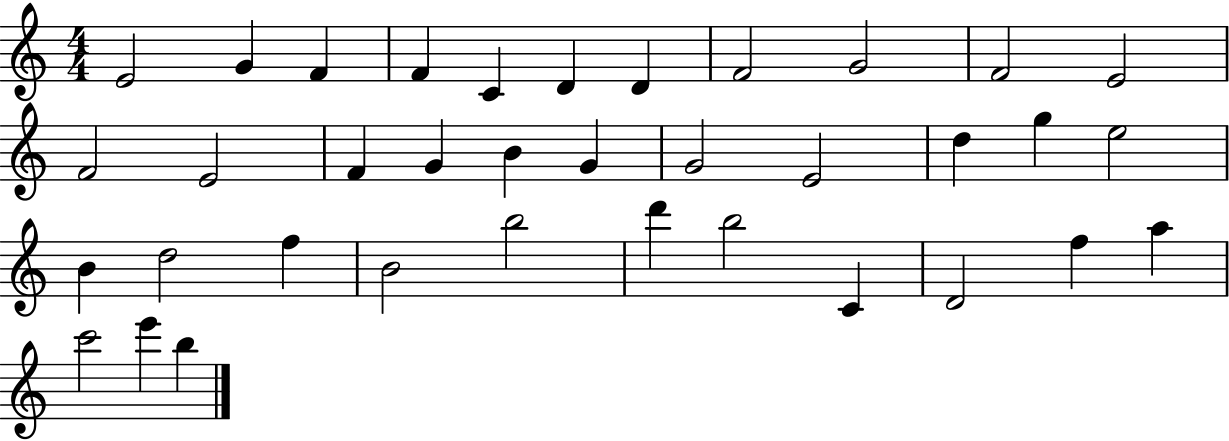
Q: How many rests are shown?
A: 0